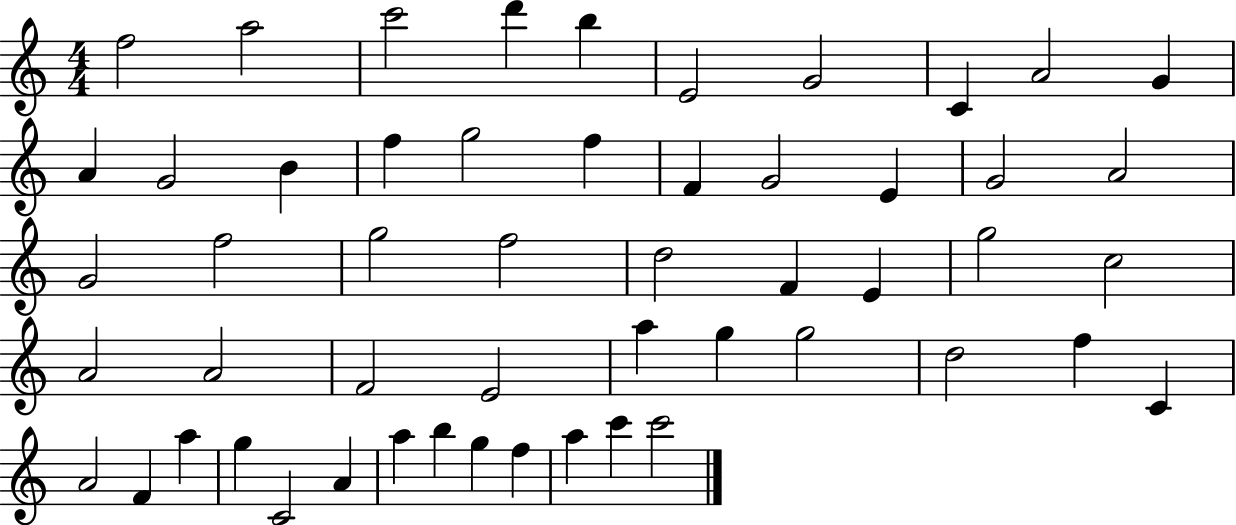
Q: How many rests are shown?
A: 0